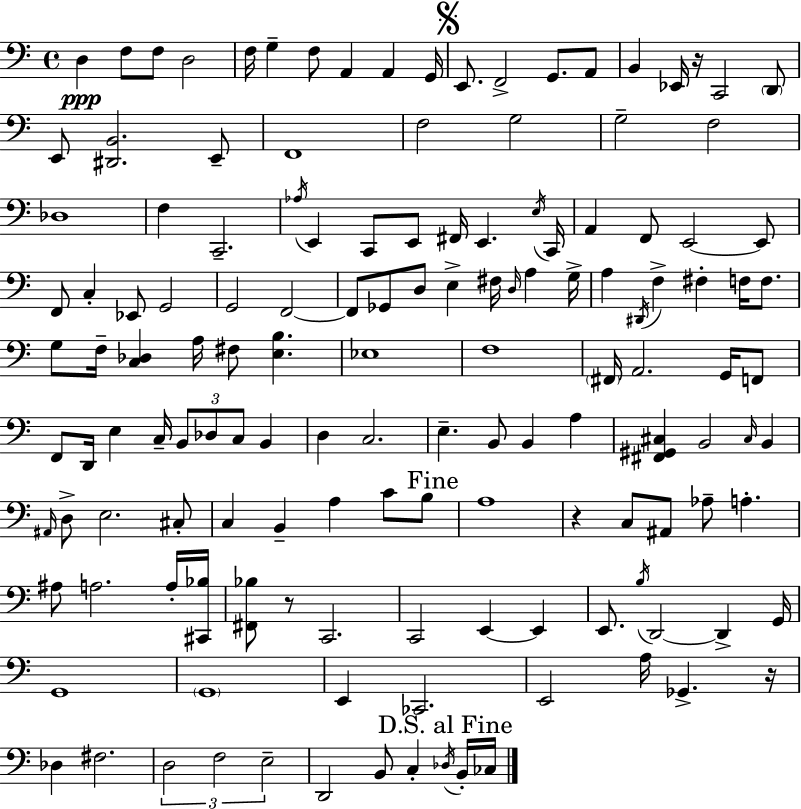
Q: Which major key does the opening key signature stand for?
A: C major